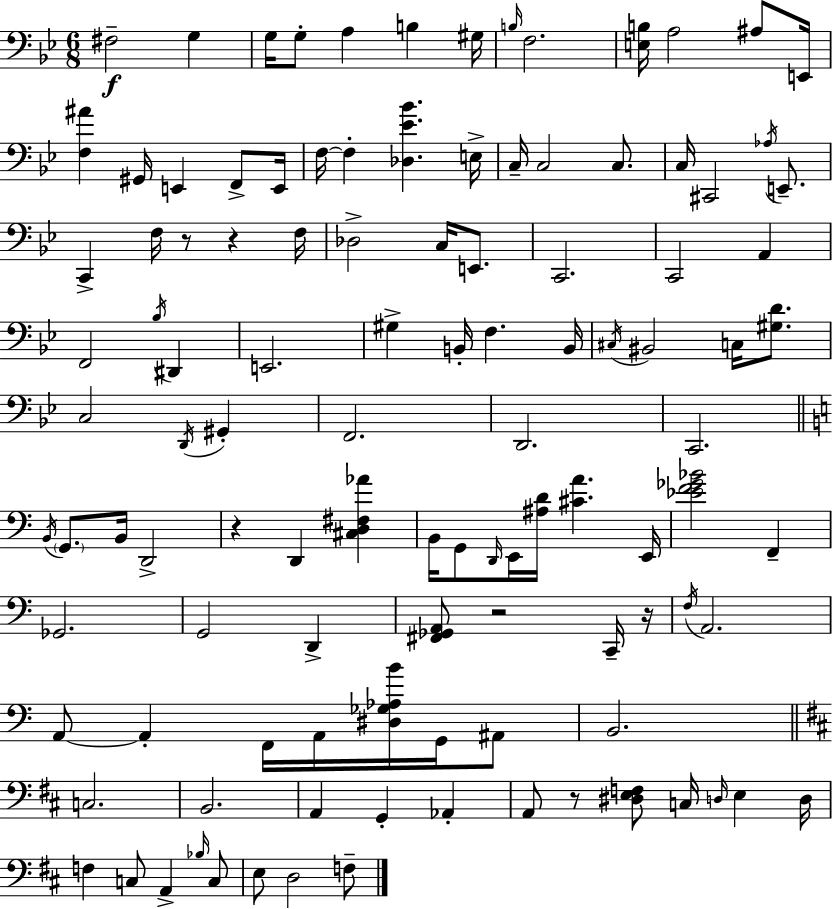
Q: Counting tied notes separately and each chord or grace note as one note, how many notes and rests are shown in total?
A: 111